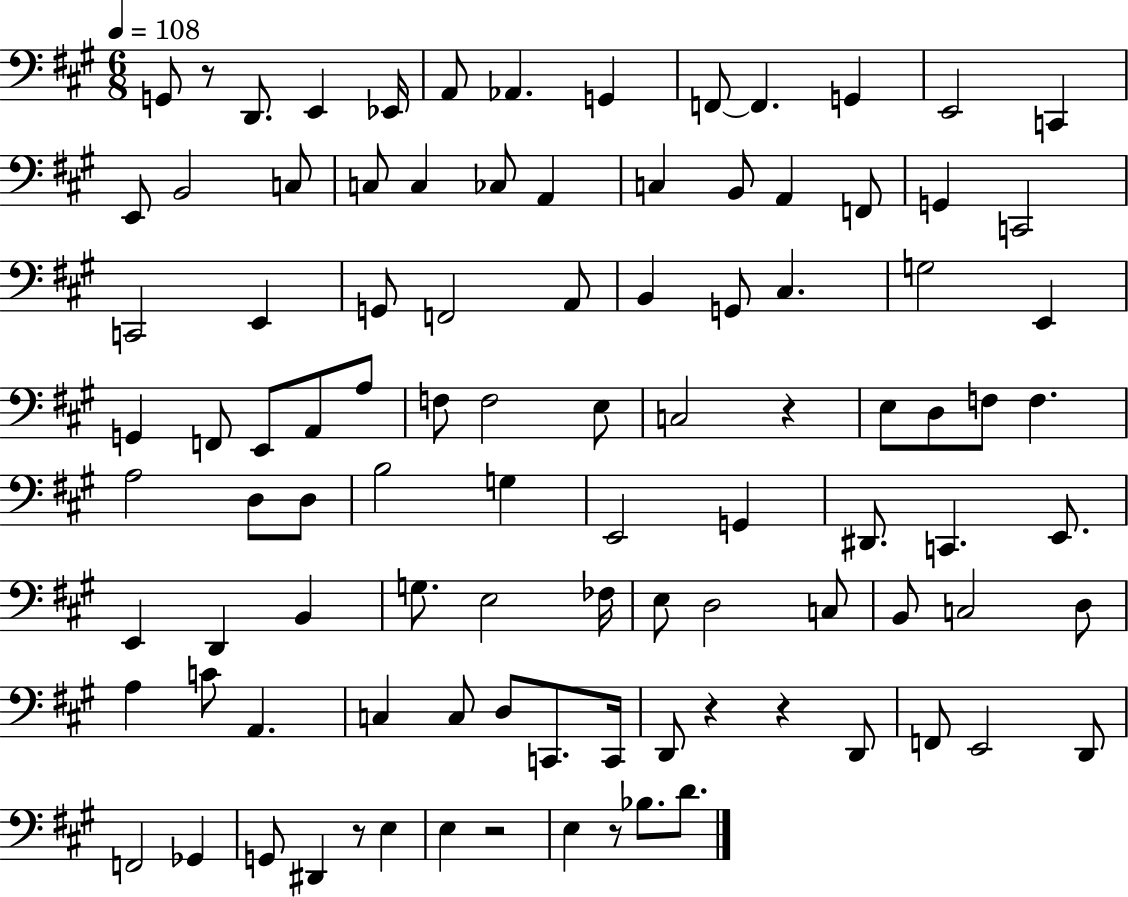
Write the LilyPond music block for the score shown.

{
  \clef bass
  \numericTimeSignature
  \time 6/8
  \key a \major
  \tempo 4 = 108
  g,8 r8 d,8. e,4 ees,16 | a,8 aes,4. g,4 | f,8~ f,4. g,4 | e,2 c,4 | \break e,8 b,2 c8 | c8 c4 ces8 a,4 | c4 b,8 a,4 f,8 | g,4 c,2 | \break c,2 e,4 | g,8 f,2 a,8 | b,4 g,8 cis4. | g2 e,4 | \break g,4 f,8 e,8 a,8 a8 | f8 f2 e8 | c2 r4 | e8 d8 f8 f4. | \break a2 d8 d8 | b2 g4 | e,2 g,4 | dis,8. c,4. e,8. | \break e,4 d,4 b,4 | g8. e2 fes16 | e8 d2 c8 | b,8 c2 d8 | \break a4 c'8 a,4. | c4 c8 d8 c,8. c,16 | d,8 r4 r4 d,8 | f,8 e,2 d,8 | \break f,2 ges,4 | g,8 dis,4 r8 e4 | e4 r2 | e4 r8 bes8. d'8. | \break \bar "|."
}